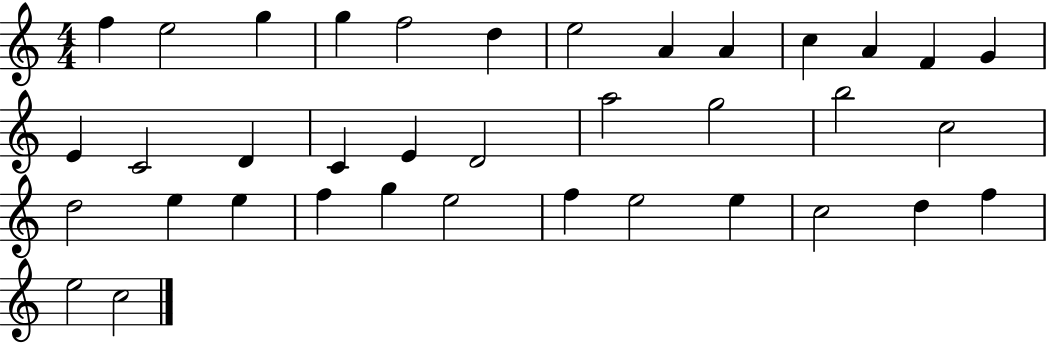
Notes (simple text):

F5/q E5/h G5/q G5/q F5/h D5/q E5/h A4/q A4/q C5/q A4/q F4/q G4/q E4/q C4/h D4/q C4/q E4/q D4/h A5/h G5/h B5/h C5/h D5/h E5/q E5/q F5/q G5/q E5/h F5/q E5/h E5/q C5/h D5/q F5/q E5/h C5/h